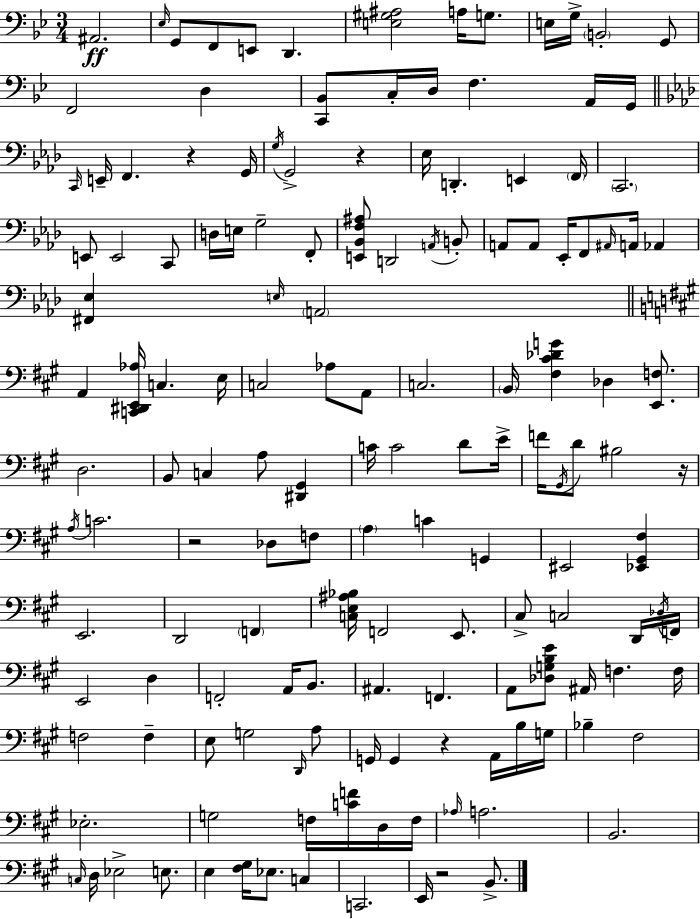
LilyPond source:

{
  \clef bass
  \numericTimeSignature
  \time 3/4
  \key g \minor
  ais,2.\ff | \grace { ees16 } g,8 f,8 e,8 d,4. | <e gis ais>2 a16 g8. | e16 g16-> \parenthesize b,2-. g,8 | \break f,2 d4 | <c, bes,>8 c16-. d16 f4. a,16 g,16 | \bar "||" \break \key aes \major \grace { c,16 } e,16-- f,4. r4 g,16 | \acciaccatura { g16 } g,2-> r4 | ees16 d,4.-. e,4 \parenthesize f,16 | \parenthesize c,2. | \break e,8 e,2 c,8 | d16 e16 g2-- f,8-. | <e, bes, f ais>8 d,2 \acciaccatura { a,16 } b,8-. | a,8 a,8 ees,16-. f,8 \grace { ais,16 } a,16 aes,4 | \break <fis, ees>4 \grace { e16 } \parenthesize a,2 | \bar "||" \break \key a \major a,4 <c, dis, e, aes>16 c4. e16 | c2 aes8 a,8 | c2. | \parenthesize b,16 <fis cis' des' g'>4 des4 <e, f>8. | \break d2. | b,8 c4 a8 <dis, gis,>4 | c'16 c'2 d'8 e'16-> | f'16 \acciaccatura { gis,16 } d'8 bis2 r16 | \break \acciaccatura { a16 } c'2. | r2 des8 f8 | \parenthesize a4 c'4 g,4 | eis,2 <ees, gis, fis>4 | \break e,2. | d,2 \parenthesize f,4 | <c e ais bes>16 f,2 e,8. | cis8-> c2 d,16 \acciaccatura { des16 } f,16 | \break e,2 d4 | f,2-. a,16 b,8. | ais,4. f,4. | a,8 <des g b e'>8 ais,16 f4. f16 | \break f2 f4-- | e8 g2 \grace { d,16 } a8 | g,16 g,4 r4 a,16 b16 g16 | bes4-- fis2 | \break ees2.-. | g2 f16 <c' f'>16 d16 f16 | \grace { aes16 } a2. | b,2. | \break \grace { c16 } d16 ees2-> e8. | e4 <fis gis>16 ees8. c4 | c,2. | e,16 r2 b,8.-> | \break \bar "|."
}